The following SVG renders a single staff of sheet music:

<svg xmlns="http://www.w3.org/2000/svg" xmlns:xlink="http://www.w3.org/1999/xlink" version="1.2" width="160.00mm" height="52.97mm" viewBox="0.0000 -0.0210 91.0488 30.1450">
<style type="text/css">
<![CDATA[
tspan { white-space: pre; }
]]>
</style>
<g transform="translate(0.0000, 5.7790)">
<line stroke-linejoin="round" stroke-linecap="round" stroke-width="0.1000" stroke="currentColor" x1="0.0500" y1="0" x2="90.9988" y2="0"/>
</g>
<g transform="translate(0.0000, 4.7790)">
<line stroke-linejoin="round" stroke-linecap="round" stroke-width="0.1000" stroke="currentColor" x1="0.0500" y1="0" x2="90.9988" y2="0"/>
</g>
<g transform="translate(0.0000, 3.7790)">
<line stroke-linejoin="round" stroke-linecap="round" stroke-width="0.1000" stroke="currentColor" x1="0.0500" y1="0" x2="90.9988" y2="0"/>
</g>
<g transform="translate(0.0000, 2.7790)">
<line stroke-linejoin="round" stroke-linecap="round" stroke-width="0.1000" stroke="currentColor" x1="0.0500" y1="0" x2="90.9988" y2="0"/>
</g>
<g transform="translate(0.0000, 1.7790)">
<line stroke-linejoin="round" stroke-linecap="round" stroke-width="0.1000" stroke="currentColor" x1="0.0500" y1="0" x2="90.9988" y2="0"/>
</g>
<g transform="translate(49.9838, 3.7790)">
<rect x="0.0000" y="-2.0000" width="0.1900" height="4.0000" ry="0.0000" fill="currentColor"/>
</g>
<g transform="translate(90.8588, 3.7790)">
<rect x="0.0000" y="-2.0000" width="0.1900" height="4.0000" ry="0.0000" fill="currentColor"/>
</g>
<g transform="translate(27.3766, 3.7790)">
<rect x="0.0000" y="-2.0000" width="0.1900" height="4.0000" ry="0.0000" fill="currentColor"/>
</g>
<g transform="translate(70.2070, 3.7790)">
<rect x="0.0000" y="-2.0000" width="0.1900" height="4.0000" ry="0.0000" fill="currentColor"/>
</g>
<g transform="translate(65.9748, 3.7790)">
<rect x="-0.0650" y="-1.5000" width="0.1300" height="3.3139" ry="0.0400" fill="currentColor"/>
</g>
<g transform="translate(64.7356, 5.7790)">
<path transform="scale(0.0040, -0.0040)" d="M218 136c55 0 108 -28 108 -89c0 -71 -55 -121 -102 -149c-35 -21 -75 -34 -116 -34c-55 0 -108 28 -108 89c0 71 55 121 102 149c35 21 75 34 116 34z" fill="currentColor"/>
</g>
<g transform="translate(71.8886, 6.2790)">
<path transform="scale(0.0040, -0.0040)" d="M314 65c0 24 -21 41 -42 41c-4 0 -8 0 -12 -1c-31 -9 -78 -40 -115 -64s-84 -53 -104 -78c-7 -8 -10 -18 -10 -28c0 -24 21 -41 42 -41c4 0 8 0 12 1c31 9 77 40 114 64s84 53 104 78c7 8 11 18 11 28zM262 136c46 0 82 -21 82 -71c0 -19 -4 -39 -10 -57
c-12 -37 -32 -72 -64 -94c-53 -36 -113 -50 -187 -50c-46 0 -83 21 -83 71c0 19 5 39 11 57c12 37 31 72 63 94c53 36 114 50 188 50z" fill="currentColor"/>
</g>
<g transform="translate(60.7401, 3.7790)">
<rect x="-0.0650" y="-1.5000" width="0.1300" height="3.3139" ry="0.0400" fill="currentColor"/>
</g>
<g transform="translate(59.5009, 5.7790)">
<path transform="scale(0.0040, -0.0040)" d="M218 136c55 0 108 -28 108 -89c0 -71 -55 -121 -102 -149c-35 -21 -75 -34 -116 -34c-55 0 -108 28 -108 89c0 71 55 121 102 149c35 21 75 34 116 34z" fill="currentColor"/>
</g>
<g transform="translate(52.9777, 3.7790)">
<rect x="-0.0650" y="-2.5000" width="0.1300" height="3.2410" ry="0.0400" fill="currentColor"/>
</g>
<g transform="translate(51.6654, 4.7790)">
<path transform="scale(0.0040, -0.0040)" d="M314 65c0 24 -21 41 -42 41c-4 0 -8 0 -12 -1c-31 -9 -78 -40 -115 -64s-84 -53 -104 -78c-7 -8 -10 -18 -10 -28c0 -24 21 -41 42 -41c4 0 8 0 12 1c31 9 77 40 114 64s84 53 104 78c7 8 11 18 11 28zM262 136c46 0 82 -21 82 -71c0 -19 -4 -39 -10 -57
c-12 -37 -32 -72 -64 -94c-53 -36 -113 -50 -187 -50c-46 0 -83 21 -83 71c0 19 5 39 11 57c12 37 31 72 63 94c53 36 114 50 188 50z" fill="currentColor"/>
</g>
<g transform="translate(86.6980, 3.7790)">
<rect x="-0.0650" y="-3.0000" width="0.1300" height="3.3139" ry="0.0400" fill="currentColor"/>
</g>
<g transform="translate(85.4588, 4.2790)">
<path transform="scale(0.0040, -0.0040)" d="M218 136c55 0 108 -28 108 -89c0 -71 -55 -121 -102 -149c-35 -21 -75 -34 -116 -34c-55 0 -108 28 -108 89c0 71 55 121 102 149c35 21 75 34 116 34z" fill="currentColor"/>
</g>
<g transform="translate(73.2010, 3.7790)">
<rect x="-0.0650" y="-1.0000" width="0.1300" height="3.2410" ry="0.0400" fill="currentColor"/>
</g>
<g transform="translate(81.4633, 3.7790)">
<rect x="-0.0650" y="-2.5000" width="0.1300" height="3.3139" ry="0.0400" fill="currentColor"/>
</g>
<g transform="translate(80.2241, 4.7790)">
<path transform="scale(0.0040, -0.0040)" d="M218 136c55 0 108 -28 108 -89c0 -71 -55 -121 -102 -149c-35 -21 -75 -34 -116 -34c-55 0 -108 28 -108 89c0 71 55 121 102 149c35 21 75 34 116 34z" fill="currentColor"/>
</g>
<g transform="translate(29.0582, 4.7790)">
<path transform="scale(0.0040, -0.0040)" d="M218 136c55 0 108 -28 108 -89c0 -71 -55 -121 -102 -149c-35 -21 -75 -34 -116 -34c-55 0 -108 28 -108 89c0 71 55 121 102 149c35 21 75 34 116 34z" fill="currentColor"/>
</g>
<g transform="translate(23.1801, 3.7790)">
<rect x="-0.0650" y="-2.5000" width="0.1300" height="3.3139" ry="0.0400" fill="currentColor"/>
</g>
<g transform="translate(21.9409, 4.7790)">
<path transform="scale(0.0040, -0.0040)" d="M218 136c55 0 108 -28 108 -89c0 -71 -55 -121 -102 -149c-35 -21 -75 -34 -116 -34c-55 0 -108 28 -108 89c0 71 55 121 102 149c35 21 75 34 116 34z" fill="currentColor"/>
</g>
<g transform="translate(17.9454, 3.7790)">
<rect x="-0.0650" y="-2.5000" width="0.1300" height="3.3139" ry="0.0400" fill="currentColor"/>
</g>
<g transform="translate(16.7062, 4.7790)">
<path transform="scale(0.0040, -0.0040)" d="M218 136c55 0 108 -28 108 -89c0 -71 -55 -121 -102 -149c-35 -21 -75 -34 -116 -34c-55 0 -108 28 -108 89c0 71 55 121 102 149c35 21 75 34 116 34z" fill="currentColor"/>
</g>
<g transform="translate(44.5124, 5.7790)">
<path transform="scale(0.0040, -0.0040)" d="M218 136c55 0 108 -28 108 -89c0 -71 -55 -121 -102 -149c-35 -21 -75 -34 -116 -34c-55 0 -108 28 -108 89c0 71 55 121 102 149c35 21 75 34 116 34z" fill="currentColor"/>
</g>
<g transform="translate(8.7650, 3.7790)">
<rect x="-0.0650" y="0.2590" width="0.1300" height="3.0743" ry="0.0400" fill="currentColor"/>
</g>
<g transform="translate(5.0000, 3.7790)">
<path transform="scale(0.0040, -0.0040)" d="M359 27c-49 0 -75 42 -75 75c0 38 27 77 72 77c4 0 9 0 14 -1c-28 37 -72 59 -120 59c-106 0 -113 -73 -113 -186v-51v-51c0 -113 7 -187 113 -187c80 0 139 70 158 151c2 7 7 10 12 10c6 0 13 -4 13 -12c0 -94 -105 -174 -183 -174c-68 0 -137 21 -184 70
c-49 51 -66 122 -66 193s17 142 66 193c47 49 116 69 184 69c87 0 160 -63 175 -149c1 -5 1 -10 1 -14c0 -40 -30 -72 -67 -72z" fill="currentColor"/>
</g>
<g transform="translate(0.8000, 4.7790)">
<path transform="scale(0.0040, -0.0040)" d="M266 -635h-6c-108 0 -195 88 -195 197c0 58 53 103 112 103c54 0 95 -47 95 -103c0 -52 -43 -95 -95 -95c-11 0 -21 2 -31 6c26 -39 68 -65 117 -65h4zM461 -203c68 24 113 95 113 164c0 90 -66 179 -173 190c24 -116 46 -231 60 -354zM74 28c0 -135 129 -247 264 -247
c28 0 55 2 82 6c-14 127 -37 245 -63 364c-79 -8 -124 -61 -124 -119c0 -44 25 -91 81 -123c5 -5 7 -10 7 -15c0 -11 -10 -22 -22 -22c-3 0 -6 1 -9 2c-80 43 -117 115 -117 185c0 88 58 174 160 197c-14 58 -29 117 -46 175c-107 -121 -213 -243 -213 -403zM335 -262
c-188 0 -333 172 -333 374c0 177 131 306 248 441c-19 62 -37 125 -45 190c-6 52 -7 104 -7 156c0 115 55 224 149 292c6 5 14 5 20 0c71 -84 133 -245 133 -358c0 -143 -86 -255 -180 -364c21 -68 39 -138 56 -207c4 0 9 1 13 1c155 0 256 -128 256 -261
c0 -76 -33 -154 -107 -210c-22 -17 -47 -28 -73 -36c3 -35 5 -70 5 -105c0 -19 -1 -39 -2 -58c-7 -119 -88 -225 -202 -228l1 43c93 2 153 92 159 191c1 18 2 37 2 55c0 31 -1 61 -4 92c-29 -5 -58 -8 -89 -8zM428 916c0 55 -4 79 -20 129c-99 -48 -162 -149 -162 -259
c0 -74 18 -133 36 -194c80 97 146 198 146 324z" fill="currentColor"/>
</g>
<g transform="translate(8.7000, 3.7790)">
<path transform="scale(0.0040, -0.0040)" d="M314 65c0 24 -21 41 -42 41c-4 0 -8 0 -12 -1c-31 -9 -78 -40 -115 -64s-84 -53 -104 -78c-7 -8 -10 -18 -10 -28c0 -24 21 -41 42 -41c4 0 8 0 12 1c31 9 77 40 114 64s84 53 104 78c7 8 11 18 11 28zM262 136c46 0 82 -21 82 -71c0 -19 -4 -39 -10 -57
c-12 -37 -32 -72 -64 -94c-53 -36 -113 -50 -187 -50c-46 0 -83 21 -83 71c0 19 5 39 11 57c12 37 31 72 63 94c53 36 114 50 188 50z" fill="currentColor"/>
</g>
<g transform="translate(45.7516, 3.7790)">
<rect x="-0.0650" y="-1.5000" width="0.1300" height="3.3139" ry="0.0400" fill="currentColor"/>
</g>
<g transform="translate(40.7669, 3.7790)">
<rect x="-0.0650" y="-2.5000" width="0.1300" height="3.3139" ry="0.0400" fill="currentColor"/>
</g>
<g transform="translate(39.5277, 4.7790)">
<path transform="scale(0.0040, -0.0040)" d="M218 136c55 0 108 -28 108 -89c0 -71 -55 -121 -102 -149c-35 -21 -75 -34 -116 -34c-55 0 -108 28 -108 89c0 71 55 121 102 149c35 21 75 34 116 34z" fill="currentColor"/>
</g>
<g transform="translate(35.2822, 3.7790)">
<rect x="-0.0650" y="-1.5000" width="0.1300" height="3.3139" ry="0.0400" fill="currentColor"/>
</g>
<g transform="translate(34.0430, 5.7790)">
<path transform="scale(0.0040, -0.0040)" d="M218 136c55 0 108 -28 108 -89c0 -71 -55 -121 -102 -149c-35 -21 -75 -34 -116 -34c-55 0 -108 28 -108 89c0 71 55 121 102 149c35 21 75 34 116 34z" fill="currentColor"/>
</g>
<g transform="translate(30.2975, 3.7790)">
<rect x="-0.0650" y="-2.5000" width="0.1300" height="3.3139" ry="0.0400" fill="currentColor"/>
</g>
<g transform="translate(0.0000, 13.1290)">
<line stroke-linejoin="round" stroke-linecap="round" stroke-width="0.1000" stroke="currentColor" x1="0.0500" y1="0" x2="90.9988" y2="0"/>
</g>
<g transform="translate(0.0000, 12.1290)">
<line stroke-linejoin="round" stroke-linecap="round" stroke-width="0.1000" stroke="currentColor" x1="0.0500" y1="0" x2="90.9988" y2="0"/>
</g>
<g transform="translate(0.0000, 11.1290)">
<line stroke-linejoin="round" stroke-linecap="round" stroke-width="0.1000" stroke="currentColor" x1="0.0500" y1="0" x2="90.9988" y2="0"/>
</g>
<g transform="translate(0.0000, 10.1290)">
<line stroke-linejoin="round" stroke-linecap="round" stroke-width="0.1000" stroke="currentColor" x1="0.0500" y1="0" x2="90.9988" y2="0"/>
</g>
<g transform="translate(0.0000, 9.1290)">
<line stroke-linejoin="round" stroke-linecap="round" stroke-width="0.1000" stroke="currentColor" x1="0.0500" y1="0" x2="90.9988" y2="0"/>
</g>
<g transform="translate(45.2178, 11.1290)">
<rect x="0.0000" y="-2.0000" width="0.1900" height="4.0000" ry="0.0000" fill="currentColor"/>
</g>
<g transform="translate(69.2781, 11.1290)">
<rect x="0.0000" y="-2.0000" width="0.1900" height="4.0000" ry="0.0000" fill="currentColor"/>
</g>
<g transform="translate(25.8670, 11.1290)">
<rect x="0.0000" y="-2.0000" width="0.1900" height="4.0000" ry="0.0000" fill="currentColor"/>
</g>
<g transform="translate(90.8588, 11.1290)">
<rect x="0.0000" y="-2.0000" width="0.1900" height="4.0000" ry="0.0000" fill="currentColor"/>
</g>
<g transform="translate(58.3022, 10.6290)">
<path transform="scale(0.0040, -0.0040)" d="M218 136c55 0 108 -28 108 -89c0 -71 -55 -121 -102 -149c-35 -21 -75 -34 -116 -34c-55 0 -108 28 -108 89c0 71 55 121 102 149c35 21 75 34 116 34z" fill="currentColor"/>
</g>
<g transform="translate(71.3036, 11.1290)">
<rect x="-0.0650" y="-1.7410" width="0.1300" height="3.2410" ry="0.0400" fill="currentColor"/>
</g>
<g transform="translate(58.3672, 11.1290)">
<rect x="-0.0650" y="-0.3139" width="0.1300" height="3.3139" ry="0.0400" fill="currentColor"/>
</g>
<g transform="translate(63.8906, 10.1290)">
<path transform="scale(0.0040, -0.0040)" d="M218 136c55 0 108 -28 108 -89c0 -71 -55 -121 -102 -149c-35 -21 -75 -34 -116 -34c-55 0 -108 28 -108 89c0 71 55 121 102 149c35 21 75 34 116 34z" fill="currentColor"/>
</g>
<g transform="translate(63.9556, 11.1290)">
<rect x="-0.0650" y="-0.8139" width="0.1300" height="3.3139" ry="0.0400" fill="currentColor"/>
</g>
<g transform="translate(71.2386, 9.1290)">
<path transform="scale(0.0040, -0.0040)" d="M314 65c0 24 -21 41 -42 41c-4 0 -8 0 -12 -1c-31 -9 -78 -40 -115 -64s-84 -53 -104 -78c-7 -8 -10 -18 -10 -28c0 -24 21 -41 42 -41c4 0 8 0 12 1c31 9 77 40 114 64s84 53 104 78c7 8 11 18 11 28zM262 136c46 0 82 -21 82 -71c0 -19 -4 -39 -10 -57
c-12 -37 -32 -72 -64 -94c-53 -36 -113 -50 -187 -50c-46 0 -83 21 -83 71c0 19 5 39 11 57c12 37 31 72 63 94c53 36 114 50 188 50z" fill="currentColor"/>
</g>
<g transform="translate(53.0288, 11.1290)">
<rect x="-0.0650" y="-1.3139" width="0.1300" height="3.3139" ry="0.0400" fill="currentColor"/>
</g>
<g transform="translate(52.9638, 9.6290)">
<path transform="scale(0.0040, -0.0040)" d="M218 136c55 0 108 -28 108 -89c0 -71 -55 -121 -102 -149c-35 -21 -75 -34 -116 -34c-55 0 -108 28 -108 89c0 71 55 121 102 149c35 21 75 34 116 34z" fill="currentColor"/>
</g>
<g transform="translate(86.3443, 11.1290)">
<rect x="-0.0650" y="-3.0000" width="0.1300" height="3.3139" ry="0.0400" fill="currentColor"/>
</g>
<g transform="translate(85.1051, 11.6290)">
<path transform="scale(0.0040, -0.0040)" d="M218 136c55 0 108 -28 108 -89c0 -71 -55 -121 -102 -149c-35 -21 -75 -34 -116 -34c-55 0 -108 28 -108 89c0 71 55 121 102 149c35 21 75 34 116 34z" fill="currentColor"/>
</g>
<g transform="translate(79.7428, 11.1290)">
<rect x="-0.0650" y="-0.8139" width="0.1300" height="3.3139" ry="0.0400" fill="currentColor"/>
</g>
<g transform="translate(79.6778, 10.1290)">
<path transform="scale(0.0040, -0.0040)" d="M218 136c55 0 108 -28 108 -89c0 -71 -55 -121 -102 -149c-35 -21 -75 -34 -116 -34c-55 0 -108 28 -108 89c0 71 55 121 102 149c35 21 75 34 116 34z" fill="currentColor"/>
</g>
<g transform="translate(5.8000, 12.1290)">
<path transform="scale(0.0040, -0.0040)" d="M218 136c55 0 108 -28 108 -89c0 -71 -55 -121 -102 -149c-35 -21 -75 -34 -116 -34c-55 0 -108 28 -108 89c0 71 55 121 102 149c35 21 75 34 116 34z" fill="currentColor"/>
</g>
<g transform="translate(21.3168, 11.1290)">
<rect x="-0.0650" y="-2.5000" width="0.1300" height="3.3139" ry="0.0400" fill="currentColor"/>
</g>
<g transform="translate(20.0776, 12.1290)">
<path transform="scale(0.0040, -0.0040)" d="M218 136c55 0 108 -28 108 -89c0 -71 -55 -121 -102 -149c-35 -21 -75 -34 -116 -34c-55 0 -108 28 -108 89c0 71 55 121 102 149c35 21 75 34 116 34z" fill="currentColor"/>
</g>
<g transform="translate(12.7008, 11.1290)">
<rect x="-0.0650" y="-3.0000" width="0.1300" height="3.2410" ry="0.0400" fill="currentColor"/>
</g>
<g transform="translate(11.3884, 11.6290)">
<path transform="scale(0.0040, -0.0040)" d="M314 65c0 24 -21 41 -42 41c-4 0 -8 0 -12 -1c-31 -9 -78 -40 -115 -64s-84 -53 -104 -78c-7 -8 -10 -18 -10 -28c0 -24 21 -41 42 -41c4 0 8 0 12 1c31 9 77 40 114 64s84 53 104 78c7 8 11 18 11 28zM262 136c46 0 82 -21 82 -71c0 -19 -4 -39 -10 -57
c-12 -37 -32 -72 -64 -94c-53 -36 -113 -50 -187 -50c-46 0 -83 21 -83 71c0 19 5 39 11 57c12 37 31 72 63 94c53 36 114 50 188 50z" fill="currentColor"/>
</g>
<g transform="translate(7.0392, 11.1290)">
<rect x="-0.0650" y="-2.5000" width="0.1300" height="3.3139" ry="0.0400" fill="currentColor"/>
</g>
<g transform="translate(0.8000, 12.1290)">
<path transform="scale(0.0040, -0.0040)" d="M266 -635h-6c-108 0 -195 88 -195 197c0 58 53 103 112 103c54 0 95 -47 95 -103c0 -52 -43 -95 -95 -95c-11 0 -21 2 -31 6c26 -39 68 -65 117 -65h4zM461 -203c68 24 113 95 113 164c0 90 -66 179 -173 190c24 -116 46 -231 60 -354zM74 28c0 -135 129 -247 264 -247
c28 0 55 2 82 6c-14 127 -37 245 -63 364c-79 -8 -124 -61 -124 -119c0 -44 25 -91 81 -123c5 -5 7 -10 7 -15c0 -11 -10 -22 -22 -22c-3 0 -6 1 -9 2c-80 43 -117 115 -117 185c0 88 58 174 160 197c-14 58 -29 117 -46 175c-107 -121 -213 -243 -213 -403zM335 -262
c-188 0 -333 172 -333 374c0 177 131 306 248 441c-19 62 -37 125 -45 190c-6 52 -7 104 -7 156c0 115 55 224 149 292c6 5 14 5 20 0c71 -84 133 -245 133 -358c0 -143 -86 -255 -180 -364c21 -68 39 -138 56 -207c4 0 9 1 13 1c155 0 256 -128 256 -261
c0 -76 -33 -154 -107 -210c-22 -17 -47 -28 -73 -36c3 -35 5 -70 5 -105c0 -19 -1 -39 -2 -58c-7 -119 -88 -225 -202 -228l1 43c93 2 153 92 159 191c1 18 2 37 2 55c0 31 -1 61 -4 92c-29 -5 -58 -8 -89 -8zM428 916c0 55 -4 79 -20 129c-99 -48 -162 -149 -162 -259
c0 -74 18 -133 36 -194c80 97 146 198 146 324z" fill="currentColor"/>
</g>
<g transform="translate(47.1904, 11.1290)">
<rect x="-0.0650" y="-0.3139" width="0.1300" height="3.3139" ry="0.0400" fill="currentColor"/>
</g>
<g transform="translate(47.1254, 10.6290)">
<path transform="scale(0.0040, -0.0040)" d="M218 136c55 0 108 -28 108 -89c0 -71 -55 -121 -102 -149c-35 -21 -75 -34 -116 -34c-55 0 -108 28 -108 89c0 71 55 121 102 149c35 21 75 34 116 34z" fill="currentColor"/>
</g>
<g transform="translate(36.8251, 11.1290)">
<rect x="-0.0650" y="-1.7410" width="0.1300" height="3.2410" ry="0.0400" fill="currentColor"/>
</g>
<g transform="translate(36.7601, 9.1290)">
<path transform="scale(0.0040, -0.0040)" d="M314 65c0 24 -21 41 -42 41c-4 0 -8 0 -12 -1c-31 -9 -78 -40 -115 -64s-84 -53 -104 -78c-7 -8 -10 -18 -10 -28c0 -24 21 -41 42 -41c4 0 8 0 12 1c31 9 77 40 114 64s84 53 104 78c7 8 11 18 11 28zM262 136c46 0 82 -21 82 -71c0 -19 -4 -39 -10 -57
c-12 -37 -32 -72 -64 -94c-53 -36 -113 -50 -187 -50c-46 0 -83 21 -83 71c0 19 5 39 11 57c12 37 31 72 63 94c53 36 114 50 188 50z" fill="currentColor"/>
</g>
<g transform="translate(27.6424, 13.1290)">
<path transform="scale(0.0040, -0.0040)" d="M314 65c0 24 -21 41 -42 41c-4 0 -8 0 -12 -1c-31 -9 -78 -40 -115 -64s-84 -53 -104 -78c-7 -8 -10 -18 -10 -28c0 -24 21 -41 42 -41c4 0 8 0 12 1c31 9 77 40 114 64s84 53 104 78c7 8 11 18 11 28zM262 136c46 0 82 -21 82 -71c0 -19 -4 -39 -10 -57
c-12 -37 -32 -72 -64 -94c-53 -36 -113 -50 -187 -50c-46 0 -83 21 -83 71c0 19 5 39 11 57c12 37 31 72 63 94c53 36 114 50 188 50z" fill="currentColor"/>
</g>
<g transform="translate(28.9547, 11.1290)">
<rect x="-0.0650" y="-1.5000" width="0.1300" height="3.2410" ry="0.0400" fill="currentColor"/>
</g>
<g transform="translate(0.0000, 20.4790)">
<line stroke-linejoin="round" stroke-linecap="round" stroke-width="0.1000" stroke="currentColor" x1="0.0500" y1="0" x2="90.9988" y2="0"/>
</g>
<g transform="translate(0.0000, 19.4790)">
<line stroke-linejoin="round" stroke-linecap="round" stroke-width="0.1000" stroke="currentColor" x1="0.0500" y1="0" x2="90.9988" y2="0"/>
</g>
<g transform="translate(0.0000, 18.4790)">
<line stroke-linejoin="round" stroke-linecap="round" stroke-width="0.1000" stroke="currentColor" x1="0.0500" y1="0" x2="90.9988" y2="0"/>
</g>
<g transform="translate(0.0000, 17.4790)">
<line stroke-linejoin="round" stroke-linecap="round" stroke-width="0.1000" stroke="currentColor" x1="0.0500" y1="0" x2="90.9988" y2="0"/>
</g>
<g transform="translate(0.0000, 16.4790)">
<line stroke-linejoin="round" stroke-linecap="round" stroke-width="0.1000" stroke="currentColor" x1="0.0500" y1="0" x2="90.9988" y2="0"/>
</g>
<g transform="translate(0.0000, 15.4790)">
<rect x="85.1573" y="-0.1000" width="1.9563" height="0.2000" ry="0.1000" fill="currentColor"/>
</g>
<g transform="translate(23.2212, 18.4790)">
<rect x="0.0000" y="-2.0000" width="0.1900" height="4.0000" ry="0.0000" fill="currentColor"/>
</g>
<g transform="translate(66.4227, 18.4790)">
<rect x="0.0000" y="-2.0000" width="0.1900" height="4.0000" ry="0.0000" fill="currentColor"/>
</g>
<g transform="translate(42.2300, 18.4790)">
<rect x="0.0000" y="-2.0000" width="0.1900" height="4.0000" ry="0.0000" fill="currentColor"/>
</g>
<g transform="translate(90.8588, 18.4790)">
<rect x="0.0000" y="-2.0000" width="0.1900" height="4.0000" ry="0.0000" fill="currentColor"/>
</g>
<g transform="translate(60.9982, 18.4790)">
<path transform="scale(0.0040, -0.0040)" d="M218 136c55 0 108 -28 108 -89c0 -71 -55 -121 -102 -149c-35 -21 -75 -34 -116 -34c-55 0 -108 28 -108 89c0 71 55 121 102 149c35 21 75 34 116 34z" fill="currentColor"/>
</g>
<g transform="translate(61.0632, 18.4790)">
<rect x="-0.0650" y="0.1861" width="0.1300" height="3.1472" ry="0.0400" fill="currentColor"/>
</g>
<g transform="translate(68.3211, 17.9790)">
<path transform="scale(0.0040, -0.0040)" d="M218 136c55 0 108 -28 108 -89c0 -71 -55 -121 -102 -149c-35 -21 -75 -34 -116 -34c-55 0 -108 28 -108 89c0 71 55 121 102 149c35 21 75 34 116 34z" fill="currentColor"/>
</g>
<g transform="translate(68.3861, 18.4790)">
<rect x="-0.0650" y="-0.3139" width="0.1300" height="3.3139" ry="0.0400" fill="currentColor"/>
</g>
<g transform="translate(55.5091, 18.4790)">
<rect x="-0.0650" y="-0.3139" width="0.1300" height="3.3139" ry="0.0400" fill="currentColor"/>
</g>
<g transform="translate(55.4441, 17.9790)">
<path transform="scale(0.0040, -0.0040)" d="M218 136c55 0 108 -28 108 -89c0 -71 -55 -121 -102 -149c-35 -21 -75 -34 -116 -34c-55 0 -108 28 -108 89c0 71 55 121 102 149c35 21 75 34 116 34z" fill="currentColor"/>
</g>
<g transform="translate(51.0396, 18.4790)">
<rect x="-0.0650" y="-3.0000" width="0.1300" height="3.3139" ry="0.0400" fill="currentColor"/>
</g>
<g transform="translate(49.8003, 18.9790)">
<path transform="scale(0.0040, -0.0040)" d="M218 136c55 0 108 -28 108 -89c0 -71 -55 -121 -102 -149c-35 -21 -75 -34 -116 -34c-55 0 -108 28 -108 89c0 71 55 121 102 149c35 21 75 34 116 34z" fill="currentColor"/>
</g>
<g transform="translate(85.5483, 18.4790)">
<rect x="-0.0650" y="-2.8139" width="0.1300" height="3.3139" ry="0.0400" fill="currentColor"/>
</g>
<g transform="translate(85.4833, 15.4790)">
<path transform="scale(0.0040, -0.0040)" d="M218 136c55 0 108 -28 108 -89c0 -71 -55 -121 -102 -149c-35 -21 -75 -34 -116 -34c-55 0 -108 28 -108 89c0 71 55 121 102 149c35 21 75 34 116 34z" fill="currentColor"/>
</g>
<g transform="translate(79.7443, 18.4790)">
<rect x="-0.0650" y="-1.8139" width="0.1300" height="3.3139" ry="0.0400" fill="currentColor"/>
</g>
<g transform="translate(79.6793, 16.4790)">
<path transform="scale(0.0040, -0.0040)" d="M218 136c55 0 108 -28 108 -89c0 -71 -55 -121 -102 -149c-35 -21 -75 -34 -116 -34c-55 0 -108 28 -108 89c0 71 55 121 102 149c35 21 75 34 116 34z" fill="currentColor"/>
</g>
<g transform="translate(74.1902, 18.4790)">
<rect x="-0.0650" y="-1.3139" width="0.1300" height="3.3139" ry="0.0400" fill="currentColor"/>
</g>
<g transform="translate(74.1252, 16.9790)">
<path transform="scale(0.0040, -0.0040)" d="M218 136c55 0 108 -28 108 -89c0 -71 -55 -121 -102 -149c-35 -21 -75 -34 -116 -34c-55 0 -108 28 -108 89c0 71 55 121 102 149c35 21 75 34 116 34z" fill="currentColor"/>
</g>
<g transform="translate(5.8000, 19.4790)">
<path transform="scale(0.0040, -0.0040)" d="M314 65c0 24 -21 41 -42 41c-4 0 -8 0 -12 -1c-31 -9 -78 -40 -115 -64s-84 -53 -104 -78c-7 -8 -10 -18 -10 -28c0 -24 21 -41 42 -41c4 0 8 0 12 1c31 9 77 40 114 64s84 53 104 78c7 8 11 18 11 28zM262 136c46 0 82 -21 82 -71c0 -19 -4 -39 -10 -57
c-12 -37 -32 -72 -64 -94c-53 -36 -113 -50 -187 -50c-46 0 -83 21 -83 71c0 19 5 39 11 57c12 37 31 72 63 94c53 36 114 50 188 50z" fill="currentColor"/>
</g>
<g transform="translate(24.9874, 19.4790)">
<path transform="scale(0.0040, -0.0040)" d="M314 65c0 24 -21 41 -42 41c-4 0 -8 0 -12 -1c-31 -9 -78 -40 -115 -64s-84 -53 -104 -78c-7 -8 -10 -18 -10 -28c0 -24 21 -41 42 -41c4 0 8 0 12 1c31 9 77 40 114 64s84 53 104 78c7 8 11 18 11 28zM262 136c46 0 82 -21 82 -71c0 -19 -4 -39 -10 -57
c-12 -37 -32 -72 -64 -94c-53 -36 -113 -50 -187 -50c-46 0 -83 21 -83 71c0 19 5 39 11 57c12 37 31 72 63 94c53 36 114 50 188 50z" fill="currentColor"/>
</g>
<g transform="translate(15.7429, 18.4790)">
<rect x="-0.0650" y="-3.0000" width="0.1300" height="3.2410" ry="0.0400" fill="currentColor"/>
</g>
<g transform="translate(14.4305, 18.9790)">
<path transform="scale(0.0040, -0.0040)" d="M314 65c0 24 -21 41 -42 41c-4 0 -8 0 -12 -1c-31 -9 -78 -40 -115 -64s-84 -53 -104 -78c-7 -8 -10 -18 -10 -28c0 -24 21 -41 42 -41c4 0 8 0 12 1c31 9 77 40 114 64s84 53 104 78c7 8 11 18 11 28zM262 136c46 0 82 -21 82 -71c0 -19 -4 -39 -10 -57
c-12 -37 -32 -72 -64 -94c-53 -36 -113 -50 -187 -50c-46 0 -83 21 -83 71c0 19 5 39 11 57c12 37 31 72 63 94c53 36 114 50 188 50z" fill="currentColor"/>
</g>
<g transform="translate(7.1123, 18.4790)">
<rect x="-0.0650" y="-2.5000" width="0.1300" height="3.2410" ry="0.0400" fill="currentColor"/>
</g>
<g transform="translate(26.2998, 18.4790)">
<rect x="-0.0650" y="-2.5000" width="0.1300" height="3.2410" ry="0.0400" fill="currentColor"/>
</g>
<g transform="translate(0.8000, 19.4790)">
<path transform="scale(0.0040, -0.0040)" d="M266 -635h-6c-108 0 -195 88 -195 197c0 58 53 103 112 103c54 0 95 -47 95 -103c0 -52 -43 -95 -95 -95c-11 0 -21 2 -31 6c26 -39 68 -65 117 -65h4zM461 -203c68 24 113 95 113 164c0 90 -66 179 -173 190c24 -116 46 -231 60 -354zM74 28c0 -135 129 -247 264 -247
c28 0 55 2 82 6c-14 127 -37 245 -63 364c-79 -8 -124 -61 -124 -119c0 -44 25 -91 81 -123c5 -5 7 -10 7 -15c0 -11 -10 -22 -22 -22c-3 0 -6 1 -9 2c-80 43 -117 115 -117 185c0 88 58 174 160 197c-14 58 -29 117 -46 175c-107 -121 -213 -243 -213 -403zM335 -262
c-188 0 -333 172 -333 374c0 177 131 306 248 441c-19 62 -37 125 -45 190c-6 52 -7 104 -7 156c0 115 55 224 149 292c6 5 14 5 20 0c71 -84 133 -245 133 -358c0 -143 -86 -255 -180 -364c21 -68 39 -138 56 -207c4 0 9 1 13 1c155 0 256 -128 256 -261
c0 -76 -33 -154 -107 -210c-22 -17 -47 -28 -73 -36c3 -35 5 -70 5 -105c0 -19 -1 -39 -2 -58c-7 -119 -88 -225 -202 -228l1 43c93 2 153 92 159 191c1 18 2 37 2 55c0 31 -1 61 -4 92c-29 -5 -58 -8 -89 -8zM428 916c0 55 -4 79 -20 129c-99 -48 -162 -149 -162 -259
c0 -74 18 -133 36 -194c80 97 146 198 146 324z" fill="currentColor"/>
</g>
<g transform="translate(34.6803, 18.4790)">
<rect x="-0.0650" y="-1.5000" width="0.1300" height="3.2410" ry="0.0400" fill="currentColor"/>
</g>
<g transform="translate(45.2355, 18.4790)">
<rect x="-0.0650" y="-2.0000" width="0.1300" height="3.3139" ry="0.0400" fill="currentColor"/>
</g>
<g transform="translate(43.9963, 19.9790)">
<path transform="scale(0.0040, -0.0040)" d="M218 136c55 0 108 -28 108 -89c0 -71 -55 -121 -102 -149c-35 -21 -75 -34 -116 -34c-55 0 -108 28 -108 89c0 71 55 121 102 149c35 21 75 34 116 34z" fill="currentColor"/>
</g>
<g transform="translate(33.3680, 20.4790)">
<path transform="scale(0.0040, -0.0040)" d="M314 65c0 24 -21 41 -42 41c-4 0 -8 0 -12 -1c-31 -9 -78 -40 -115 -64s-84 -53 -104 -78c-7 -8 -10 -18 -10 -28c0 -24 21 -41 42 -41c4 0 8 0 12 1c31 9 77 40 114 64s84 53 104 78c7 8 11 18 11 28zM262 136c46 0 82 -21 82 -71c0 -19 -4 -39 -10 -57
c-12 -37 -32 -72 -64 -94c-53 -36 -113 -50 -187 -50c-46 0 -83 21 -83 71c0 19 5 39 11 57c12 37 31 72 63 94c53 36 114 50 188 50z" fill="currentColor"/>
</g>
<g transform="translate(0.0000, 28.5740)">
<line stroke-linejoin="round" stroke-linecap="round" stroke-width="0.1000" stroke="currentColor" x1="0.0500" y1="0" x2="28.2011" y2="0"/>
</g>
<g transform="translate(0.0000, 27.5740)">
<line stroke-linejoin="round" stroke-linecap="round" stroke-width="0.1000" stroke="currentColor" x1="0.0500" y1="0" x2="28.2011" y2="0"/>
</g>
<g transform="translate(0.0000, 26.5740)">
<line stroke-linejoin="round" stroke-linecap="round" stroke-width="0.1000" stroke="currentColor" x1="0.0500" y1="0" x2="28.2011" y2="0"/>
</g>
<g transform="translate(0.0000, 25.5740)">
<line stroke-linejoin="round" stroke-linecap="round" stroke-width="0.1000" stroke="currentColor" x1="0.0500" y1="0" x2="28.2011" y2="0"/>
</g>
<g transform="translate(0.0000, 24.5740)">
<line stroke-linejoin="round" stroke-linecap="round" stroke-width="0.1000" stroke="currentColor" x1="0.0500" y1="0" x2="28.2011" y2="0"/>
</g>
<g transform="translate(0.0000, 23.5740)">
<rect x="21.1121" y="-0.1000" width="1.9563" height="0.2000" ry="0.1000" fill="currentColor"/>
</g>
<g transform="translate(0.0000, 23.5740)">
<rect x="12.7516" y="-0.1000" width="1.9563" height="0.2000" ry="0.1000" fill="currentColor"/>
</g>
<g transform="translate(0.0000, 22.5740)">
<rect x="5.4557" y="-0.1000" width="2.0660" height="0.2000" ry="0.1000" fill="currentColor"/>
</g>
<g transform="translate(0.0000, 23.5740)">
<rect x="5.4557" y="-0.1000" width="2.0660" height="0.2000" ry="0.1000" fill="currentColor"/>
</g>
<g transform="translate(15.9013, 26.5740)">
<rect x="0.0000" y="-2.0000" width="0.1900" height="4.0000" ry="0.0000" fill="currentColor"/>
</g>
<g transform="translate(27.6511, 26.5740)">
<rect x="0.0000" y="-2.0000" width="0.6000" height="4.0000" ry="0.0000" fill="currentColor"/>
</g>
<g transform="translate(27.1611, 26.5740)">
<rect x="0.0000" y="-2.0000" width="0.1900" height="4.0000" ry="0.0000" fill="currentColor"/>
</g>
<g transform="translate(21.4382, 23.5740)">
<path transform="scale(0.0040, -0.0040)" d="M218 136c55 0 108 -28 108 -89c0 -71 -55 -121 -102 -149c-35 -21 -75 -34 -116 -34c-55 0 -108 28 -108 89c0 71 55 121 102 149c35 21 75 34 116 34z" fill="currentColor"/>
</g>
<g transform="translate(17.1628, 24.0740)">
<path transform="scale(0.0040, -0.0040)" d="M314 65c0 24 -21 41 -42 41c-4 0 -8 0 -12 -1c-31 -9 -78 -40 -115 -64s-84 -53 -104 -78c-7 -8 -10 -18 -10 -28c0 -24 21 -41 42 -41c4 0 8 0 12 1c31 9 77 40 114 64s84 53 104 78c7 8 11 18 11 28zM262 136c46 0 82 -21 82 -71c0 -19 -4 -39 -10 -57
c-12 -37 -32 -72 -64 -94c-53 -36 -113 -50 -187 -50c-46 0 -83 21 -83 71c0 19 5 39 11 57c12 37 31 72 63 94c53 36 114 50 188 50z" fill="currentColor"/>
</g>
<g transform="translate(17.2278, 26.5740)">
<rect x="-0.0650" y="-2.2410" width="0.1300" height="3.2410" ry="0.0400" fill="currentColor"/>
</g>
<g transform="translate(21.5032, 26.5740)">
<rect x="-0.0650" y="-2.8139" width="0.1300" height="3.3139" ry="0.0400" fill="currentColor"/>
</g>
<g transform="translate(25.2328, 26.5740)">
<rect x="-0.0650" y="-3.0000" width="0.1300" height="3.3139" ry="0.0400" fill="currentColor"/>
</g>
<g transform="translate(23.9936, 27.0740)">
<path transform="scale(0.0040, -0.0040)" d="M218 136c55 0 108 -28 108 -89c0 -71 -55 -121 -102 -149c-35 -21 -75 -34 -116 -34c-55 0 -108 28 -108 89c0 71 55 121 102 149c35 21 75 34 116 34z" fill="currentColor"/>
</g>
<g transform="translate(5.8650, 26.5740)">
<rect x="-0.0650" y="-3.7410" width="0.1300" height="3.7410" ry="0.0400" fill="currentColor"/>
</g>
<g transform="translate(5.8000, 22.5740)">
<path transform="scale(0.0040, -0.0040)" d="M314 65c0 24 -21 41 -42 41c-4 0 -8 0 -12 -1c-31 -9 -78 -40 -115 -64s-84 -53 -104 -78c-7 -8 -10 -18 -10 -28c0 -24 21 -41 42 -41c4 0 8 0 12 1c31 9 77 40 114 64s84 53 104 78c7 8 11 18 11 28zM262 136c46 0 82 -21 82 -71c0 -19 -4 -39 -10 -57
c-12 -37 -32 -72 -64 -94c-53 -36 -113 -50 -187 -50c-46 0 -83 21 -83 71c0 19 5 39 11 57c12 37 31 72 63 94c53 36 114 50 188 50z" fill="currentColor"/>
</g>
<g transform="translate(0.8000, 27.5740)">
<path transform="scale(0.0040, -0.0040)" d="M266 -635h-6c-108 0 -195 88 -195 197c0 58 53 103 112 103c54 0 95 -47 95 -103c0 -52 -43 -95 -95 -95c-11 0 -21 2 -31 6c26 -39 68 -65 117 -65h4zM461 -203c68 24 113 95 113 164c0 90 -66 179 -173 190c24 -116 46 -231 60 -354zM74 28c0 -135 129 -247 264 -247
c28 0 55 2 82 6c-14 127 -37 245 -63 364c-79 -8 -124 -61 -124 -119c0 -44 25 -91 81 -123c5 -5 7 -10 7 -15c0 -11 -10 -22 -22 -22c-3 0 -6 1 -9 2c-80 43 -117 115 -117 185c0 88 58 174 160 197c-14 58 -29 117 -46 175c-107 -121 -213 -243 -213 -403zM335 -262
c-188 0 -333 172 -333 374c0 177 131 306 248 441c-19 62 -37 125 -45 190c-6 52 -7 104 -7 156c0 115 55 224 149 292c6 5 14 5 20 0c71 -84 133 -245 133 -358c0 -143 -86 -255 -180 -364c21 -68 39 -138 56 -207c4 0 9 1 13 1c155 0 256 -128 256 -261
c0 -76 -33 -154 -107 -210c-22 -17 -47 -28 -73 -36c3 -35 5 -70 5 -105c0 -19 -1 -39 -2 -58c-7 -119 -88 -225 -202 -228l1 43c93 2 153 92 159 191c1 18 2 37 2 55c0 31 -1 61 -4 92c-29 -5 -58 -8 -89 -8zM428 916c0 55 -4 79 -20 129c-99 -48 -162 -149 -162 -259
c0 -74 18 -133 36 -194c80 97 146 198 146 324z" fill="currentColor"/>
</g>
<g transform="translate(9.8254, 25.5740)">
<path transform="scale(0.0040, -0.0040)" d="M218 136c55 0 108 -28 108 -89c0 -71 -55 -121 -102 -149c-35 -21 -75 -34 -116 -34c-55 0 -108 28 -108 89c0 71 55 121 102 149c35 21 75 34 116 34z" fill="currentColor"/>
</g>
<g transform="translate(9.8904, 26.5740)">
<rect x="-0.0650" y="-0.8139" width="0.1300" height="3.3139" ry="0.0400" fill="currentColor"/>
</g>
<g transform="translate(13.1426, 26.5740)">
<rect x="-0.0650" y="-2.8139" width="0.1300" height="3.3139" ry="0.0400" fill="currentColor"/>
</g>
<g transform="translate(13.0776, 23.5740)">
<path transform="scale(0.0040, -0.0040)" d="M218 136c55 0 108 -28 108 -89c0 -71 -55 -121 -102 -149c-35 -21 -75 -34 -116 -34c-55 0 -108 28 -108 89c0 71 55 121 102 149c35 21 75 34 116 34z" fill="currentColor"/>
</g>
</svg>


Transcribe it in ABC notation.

X:1
T:
M:C
L:1/8
K:C
B4 G2 G2 | G2 E2 G2 E2 | G4 E2 E2 | D4 G2 A2 |
G2 A4 G2 | E4 f4 | c2 e2 c2 d2 | f4 d2 A2 |
G4 A4 | G4 E4 | F2 A2 c2 B2 | c2 e2 f2 a2 |
c'4 d2 a2 | g4 a2 A2 |]